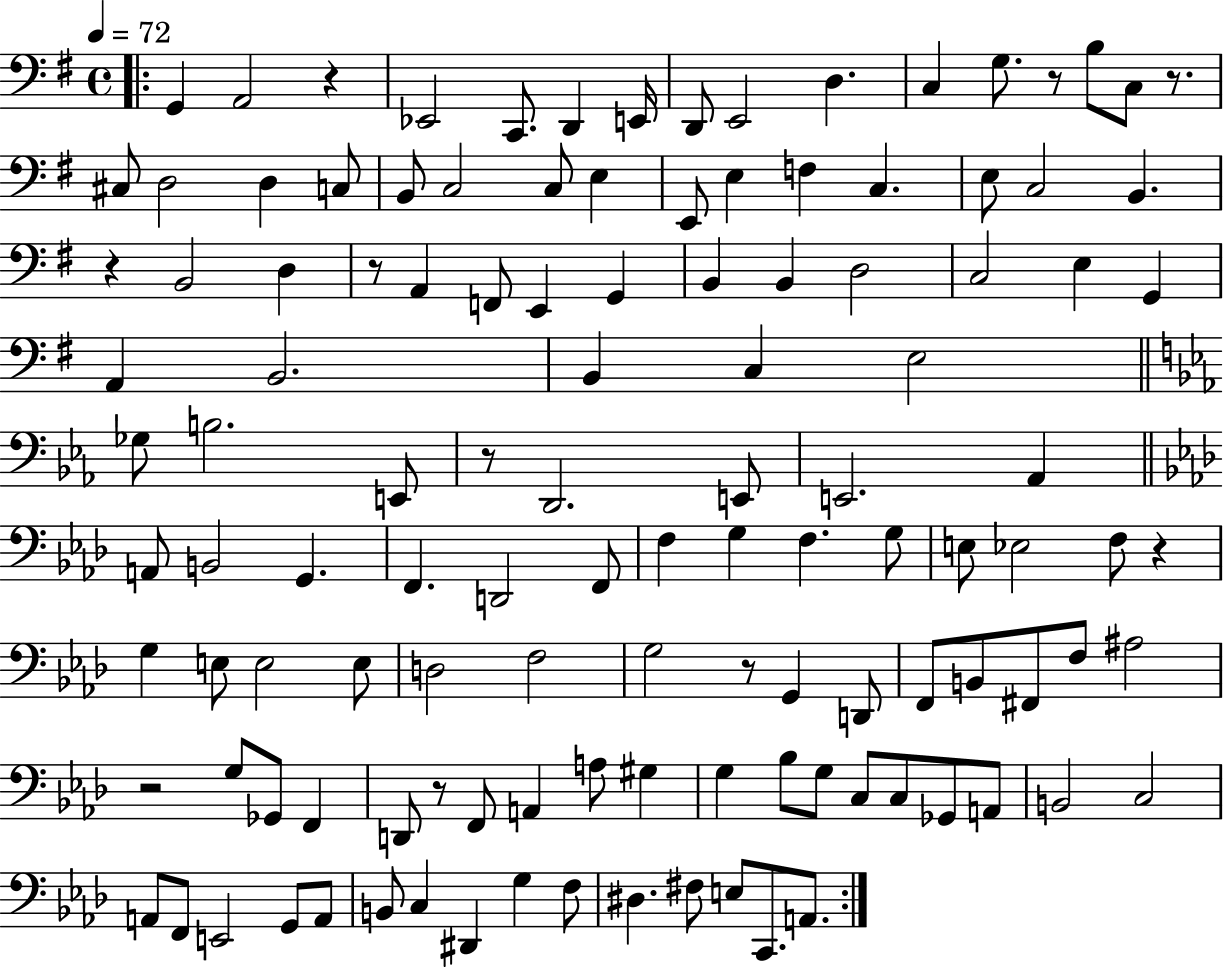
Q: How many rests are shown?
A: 10